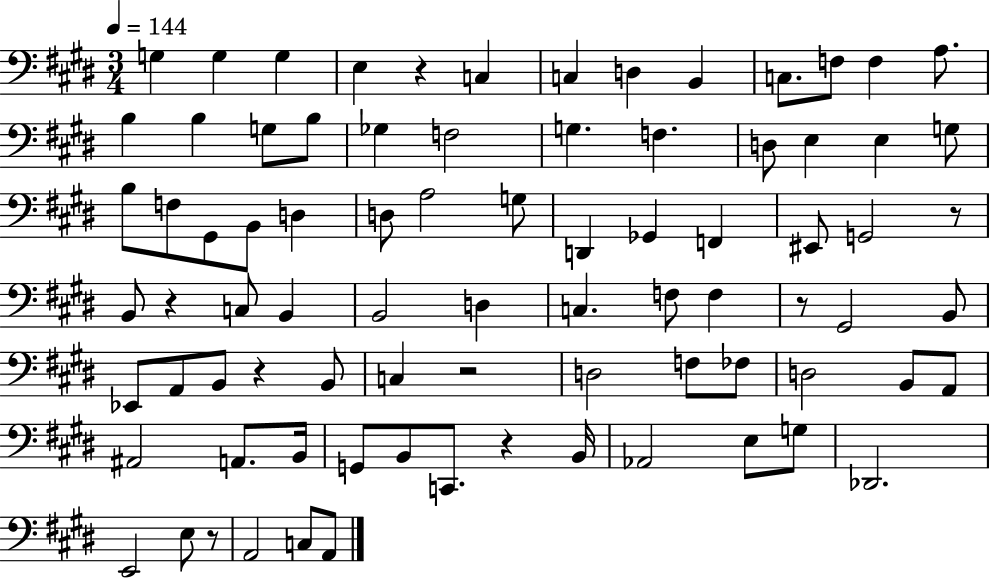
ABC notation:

X:1
T:
M:3/4
L:1/8
Q:1/4=144
K:E clef=bass
=G,2 =G,2 =G,2 | E,2 z2 =C,2 | =C,2 =D,2 B,,2 | =C,3/2 =F, =F,2 A,3/2 |
B,2 B,2 =G, B, | _G,2 =F,4 | =G,3 =F,3 | =D, E,2 E,2 =G, |
B, =F, G,, B,, =D,2 | =D, A,4 =G, | =D,,2 _G,,2 =F,,2 | ^E,, =G,,4 z |
B,, z2 =C, B,,2 | B,,4 =D,2 | =C,3 =F, =F,2 | z G,,4 B,, |
_E,, A,, B,, z2 B,, | =C,2 z4 | =D,4 =F, _F, | =D,4 B,, A,, |
^A,,4 =A,,3/2 B,,/2 | =G,, B,, =C,,3/2 z2 B,,/2 | _A,,4 E, =G, | _D,,6 |
E,,4 E, z | A,,4 =C, A,, |]